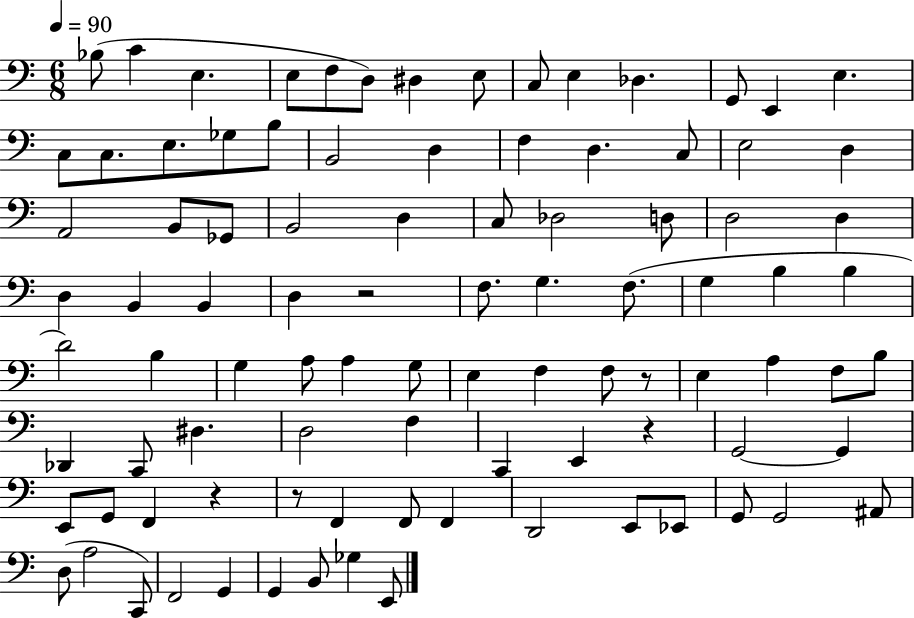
X:1
T:
M:6/8
L:1/8
Q:1/4=90
K:C clef=bass
(_B, C2 E,3 | E, F, D,) ^D,2 E, | C, E,2 _D,3 | G,, E,,2 E,3 |
C, C,3/2 E,3/2 _G, B, | B,,4 D,2 | F,2 D,3 C, | E,4 D,2 |
A,,4 B,, _G,, | B,,4 D,2 | C, _D,4 =D, | D,4 D,2 |
D,2 B,,2 B,,2 | D,2 z4 | F,3/2 G,3 (F,3/2 | G,2 B,2 B,2 |
D4) B,2 | G,2 A, A,2 G, | E,2 F,2 F, z | E,2 A,2 F, B, |
_D,,2 C,, ^D,3 | D,4 F,2 | C,,2 E,,2 z2 | G,,4- G,,2 |
E,, G,, F,,2 z2 | z F,,2 F,, F,,2 | D,,4 E,, _E,, | G,, G,,4 ^A,, |
(D, A,4 C,,) | F,,4 G,,2 | G,,2 B,, _G,2 E,, |]